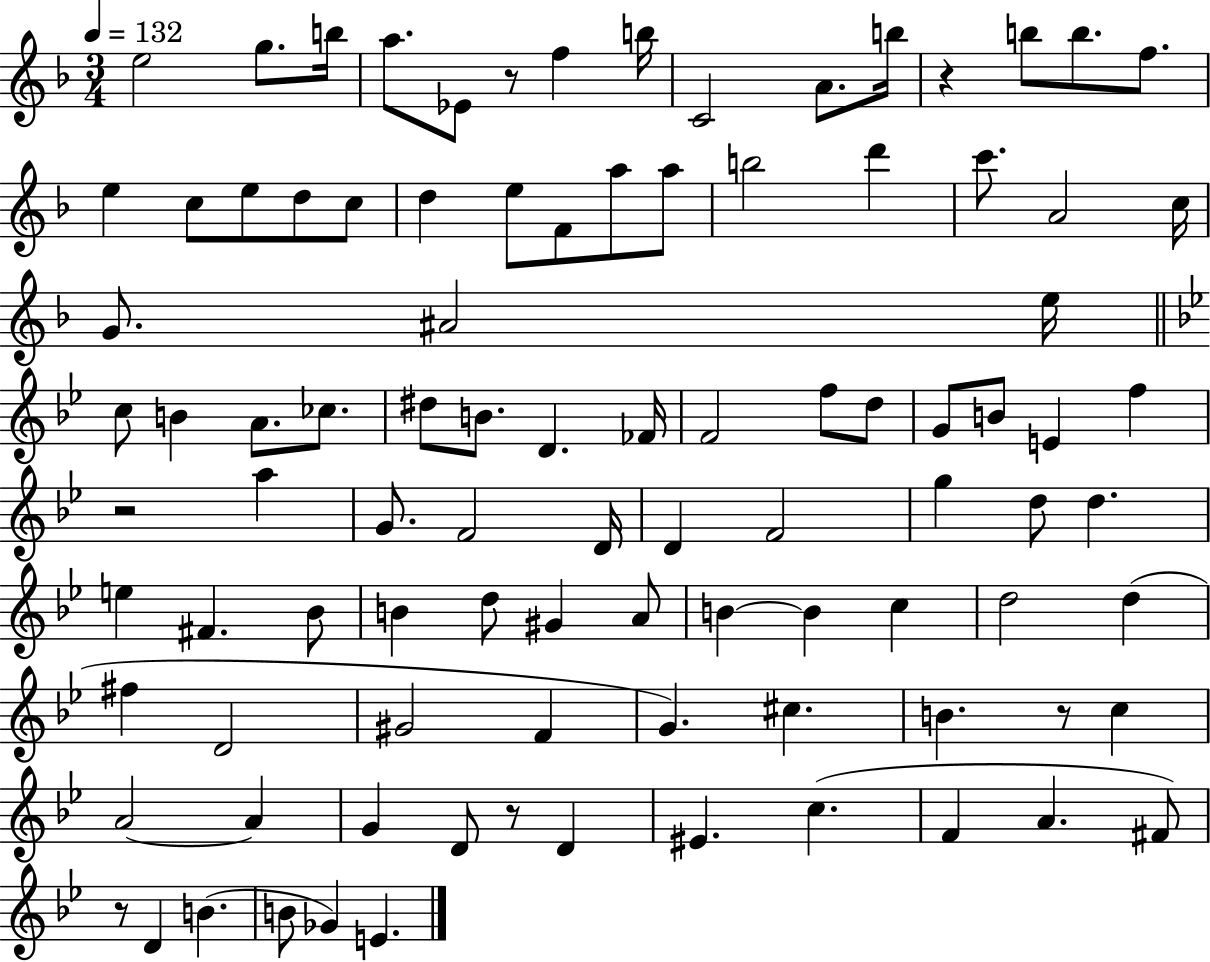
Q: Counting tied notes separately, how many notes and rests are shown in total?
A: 96